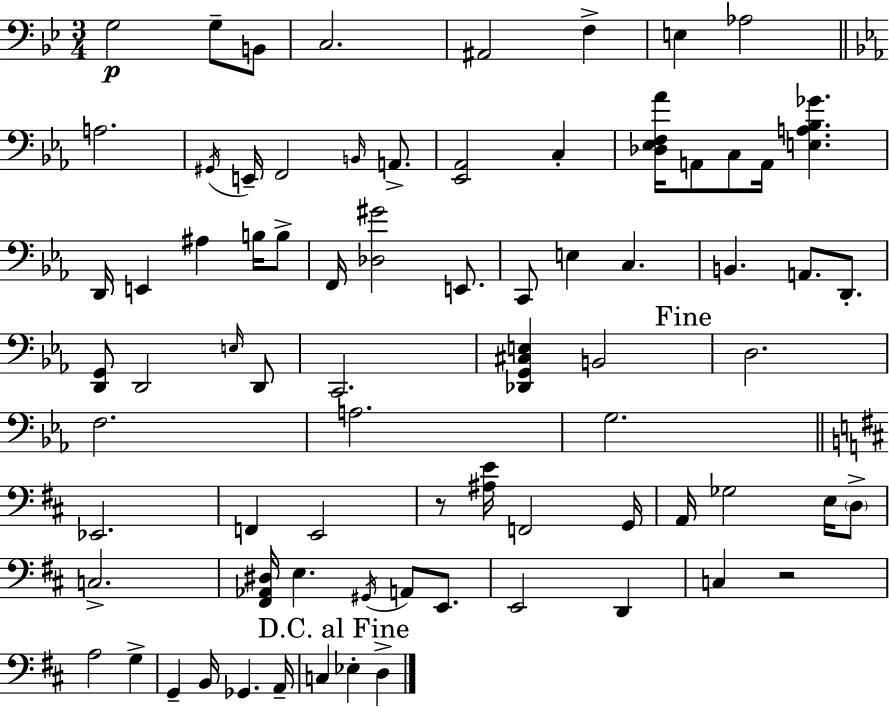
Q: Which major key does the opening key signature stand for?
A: Bb major